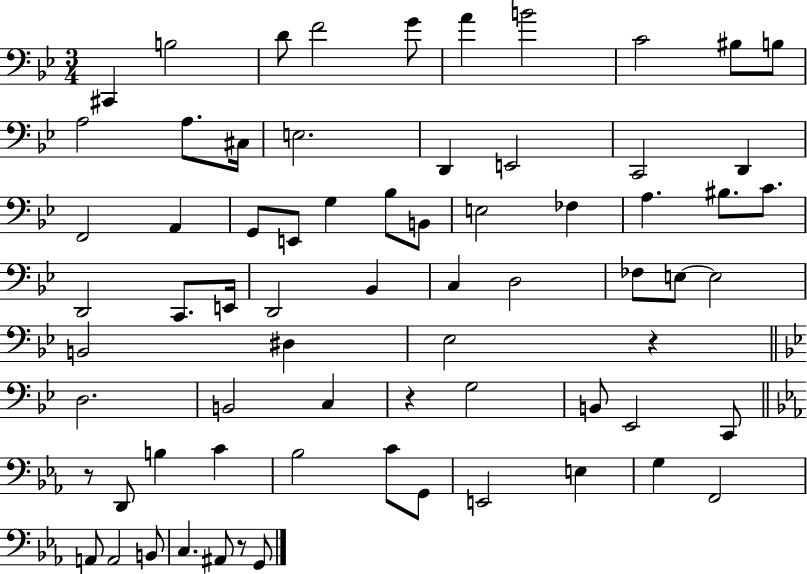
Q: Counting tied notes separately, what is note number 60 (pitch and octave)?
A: F2